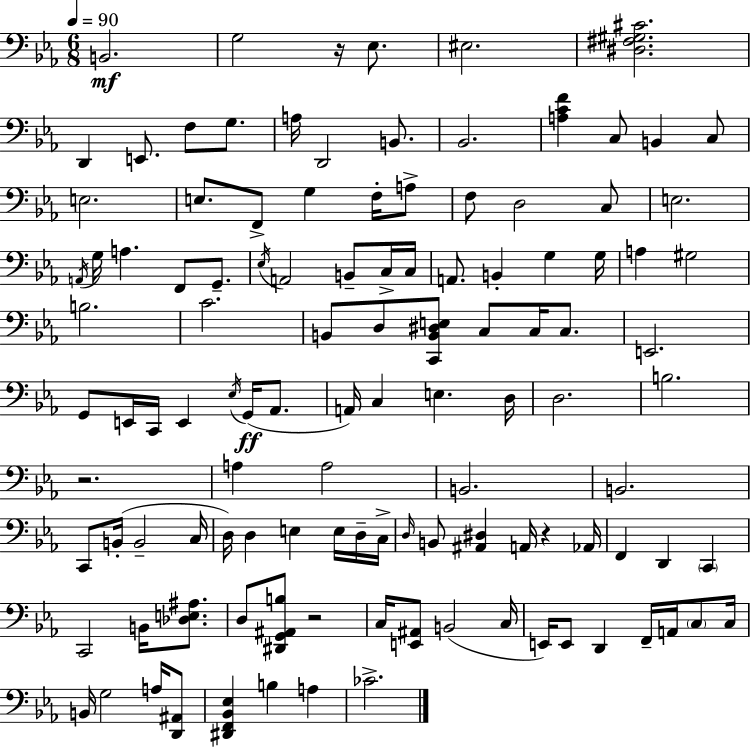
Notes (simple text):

B2/h. G3/h R/s Eb3/e. E#3/h. [D#3,F#3,G#3,C#4]/h. D2/q E2/e. F3/e G3/e. A3/s D2/h B2/e. Bb2/h. [A3,C4,F4]/q C3/e B2/q C3/e E3/h. E3/e. F2/e G3/q F3/s A3/e F3/e D3/h C3/e E3/h. {A2/s} G3/s A3/q. F2/e G2/e. {Eb3/s} A2/h B2/e C3/s C3/s A2/e. B2/q G3/q G3/s A3/q G#3/h B3/h. C4/h. B2/e D3/e [C2,B2,D#3,E3]/e C3/e C3/s C3/e. E2/h. G2/e E2/s C2/s E2/q {Eb3/s} G2/s Ab2/e. A2/s C3/q E3/q. D3/s D3/h. B3/h. R/h. A3/q A3/h B2/h. B2/h. C2/e B2/s B2/h C3/s D3/s D3/q E3/q E3/s D3/s C3/s {D3/s} B2/e [A#2,D#3]/q A2/s R/q Ab2/s F2/q D2/q C2/q C2/h B2/s [Db3,E3,A#3]/e. D3/e [D#2,G2,A#2,B3]/e R/h C3/s [E2,A#2]/e B2/h C3/s E2/s E2/e D2/q F2/s A2/s C3/e C3/s B2/s G3/h A3/s [D2,A#2]/e [D#2,F2,Bb2,Eb3]/q B3/q A3/q Cb4/h.